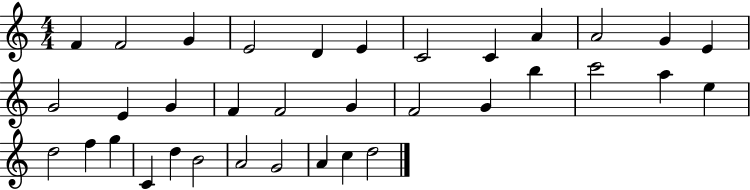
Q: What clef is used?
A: treble